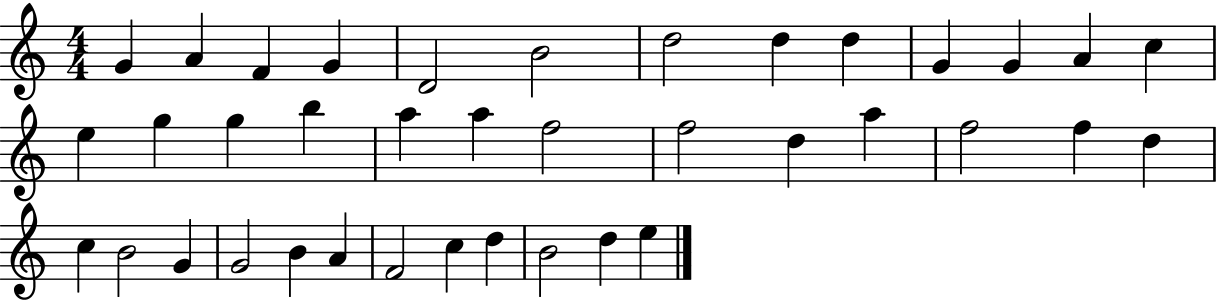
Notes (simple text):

G4/q A4/q F4/q G4/q D4/h B4/h D5/h D5/q D5/q G4/q G4/q A4/q C5/q E5/q G5/q G5/q B5/q A5/q A5/q F5/h F5/h D5/q A5/q F5/h F5/q D5/q C5/q B4/h G4/q G4/h B4/q A4/q F4/h C5/q D5/q B4/h D5/q E5/q